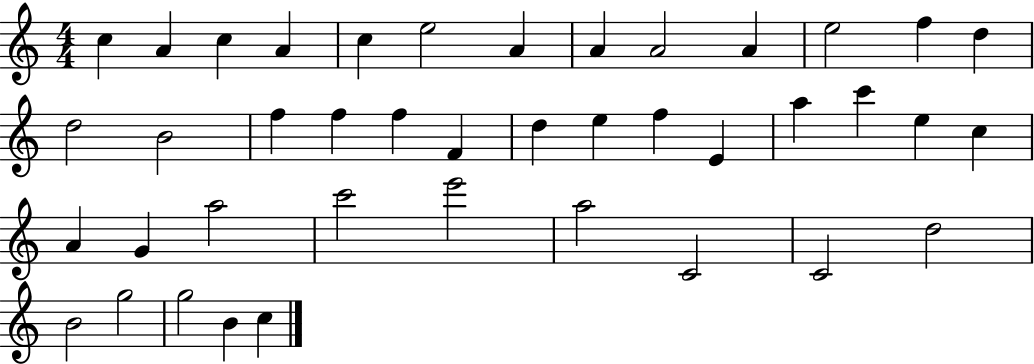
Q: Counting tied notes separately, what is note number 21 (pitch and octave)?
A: E5